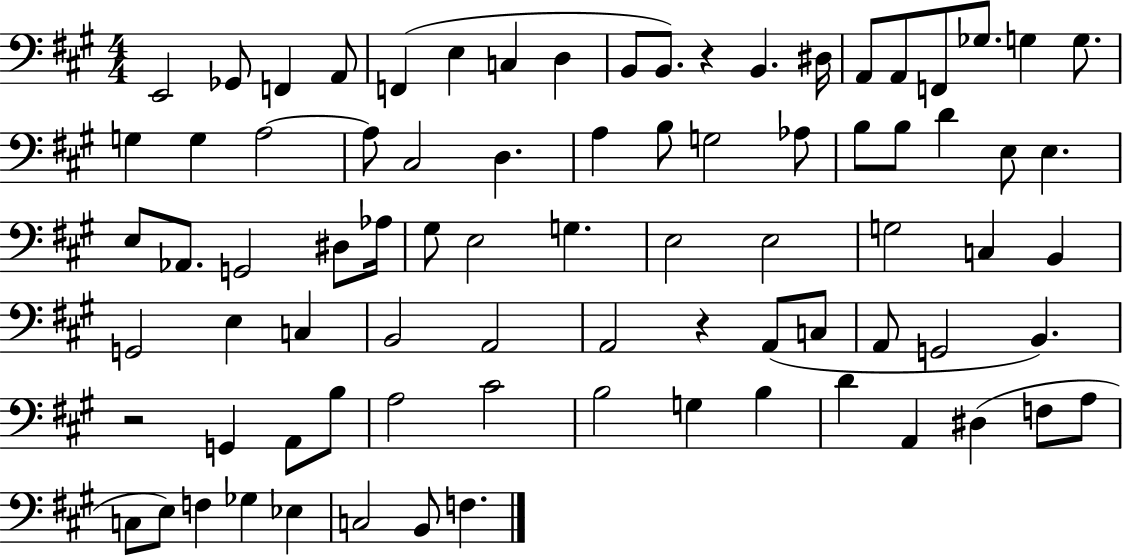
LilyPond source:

{
  \clef bass
  \numericTimeSignature
  \time 4/4
  \key a \major
  e,2 ges,8 f,4 a,8 | f,4( e4 c4 d4 | b,8 b,8.) r4 b,4. dis16 | a,8 a,8 f,8 ges8. g4 g8. | \break g4 g4 a2~ | a8 cis2 d4. | a4 b8 g2 aes8 | b8 b8 d'4 e8 e4. | \break e8 aes,8. g,2 dis8 aes16 | gis8 e2 g4. | e2 e2 | g2 c4 b,4 | \break g,2 e4 c4 | b,2 a,2 | a,2 r4 a,8( c8 | a,8 g,2 b,4.) | \break r2 g,4 a,8 b8 | a2 cis'2 | b2 g4 b4 | d'4 a,4 dis4( f8 a8 | \break c8 e8) f4 ges4 ees4 | c2 b,8 f4. | \bar "|."
}